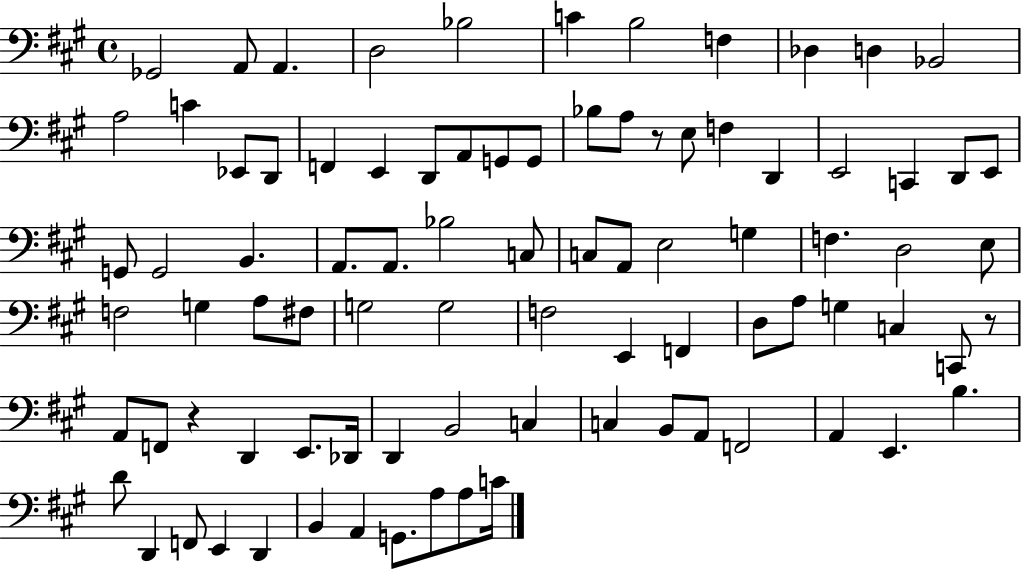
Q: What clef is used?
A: bass